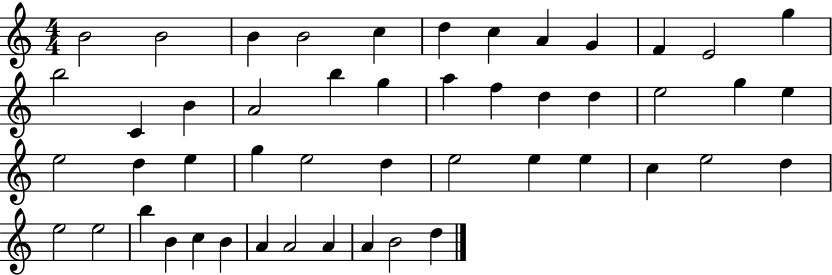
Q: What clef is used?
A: treble